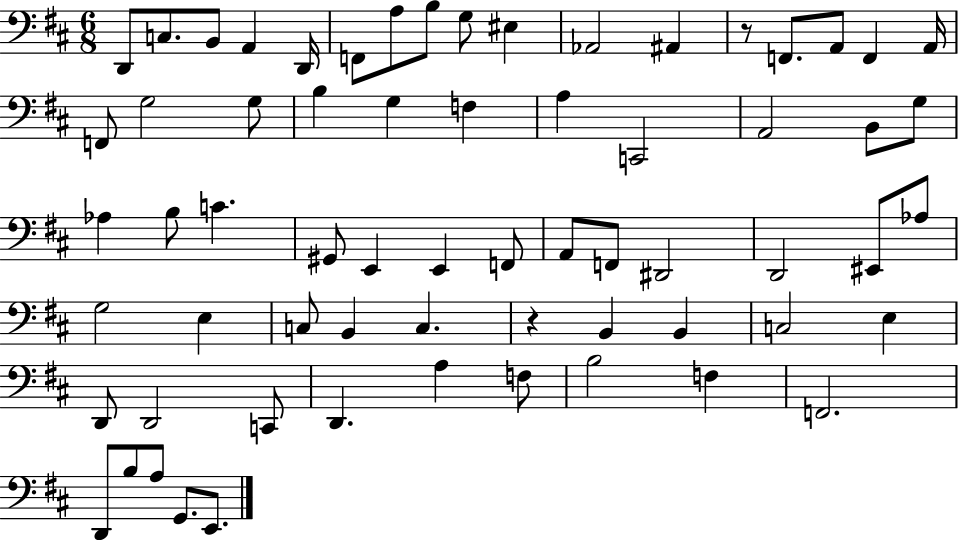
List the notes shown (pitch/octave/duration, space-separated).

D2/e C3/e. B2/e A2/q D2/s F2/e A3/e B3/e G3/e E#3/q Ab2/h A#2/q R/e F2/e. A2/e F2/q A2/s F2/e G3/h G3/e B3/q G3/q F3/q A3/q C2/h A2/h B2/e G3/e Ab3/q B3/e C4/q. G#2/e E2/q E2/q F2/e A2/e F2/e D#2/h D2/h E#2/e Ab3/e G3/h E3/q C3/e B2/q C3/q. R/q B2/q B2/q C3/h E3/q D2/e D2/h C2/e D2/q. A3/q F3/e B3/h F3/q F2/h. D2/e B3/e A3/e G2/e. E2/e.